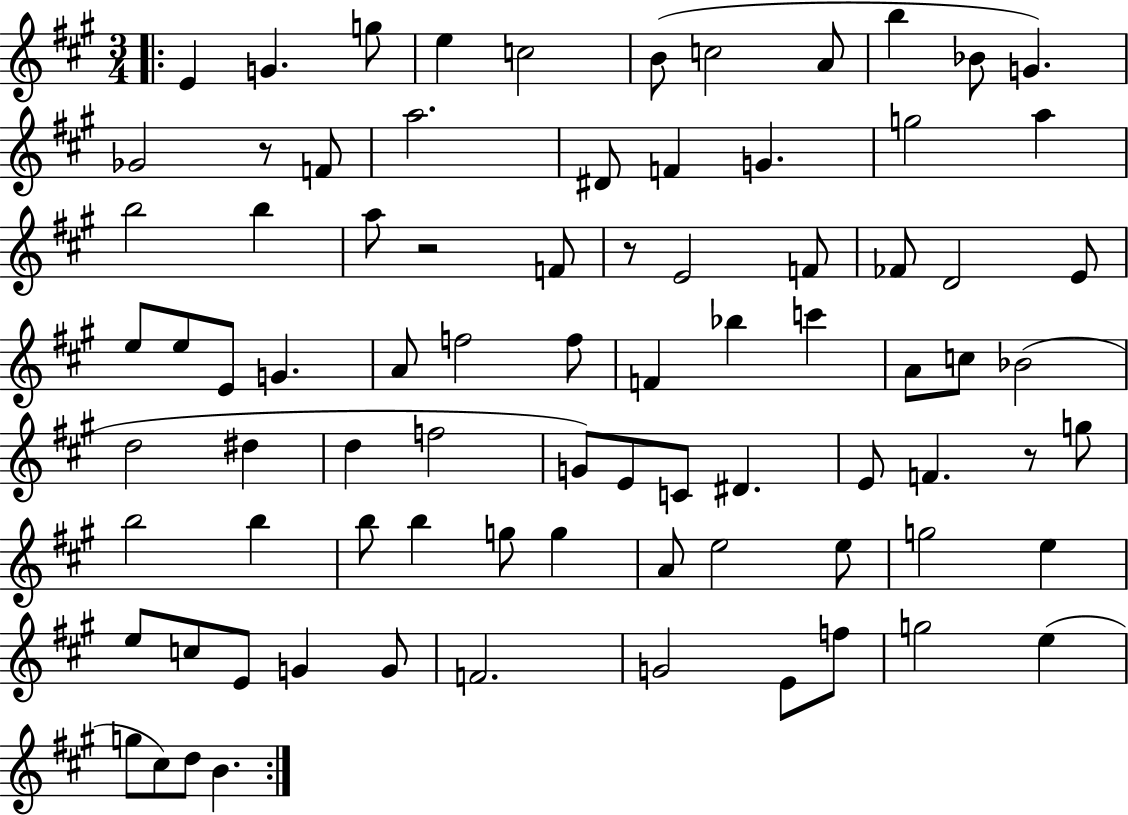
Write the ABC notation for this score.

X:1
T:
M:3/4
L:1/8
K:A
|: E2 =G3 =g | e2 =c4 | (B =c4 A | b2 _B =G3) |
_G4 z =F | a6 | ^D =F2 =G3 | =g4 a2 |
b4 b2 | a z4 =F | z E4 =F | _F D4 E |
e e E =G3 | A =f4 =f | =F2 _b2 =c'2 | A =c (_B4 |
d4 ^d2 | d2 =f4 | =G) E =C ^D3 | E =F3 z =g |
b4 b2 | b b2 =g =g2 | A e4 e | =g4 e2 |
e =c E =G2 =G | =F6 | =G4 E =f | =g4 (e2 |
=g c) d B3 :|